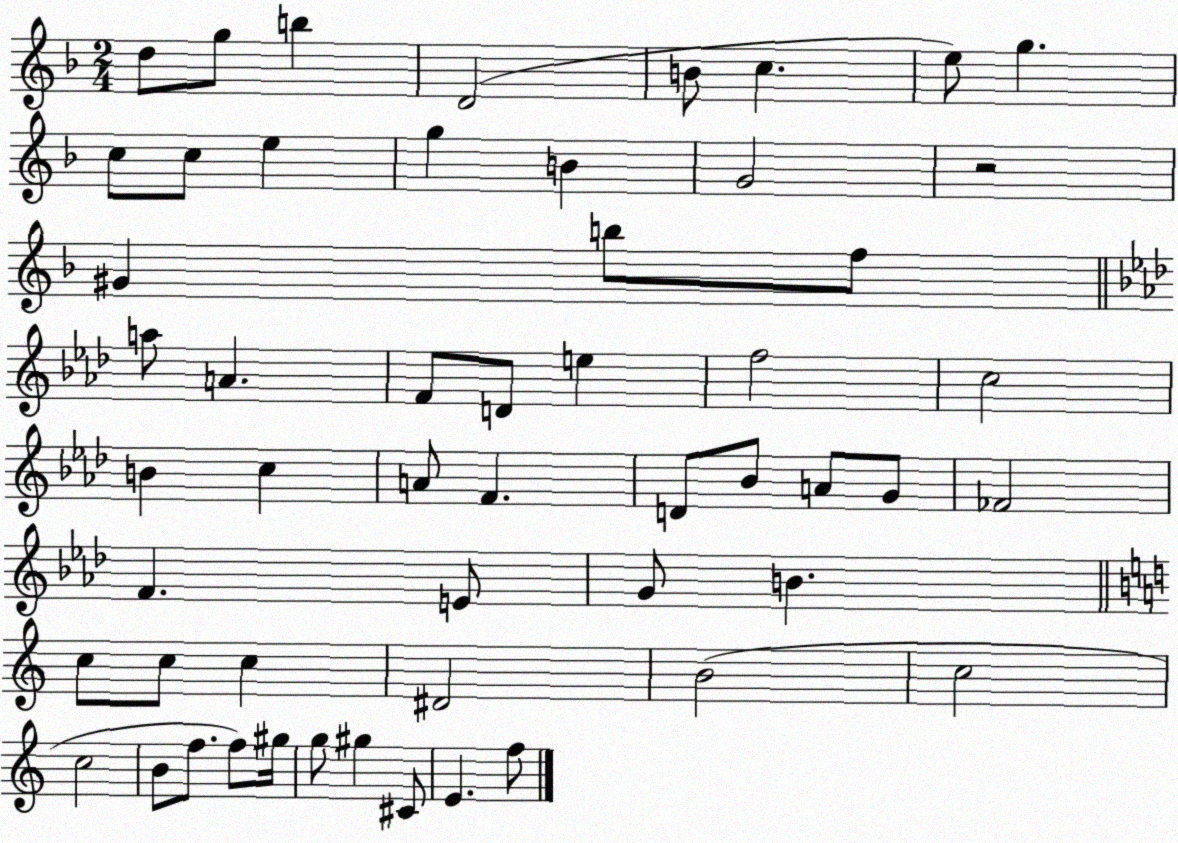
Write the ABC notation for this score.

X:1
T:
M:2/4
L:1/8
K:F
d g =b2 | (D4 | =B c3 | e) g3 |
c c e2 | g2 =B2 | G4 | z4 |
^G2 =b f ||
K:Ab
=a =A3 | F =D =e2 | f4 | c4 |
=B2 c2 | =A F3 | =D B =A G | _F4 |
F3 =E | G =B3 ||
K:Am
c c c2 | ^D4 | (B4 | c4 |
c4 | B f3/2 f) ^g/2 | g ^g2 ^C | E3 f |]